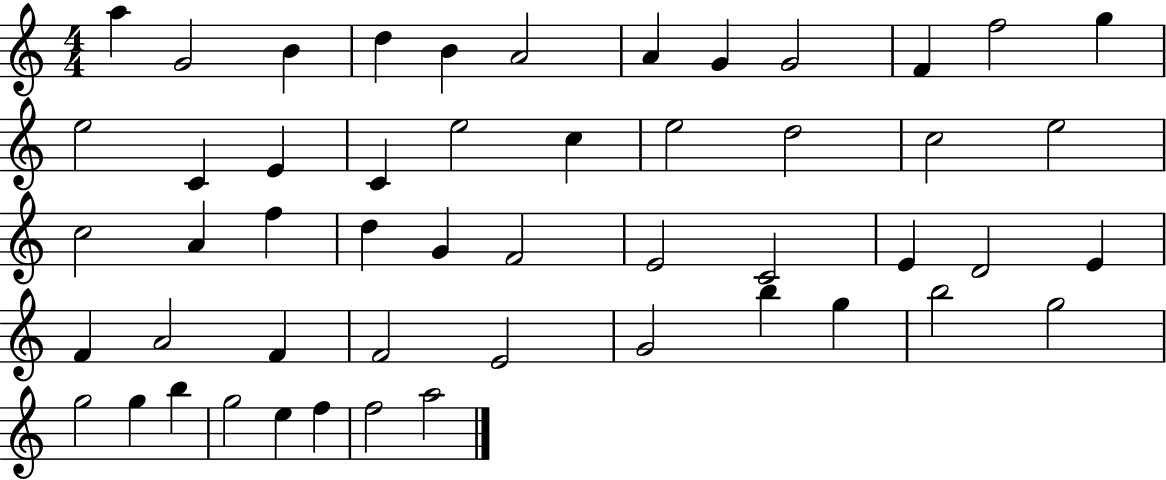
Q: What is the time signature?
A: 4/4